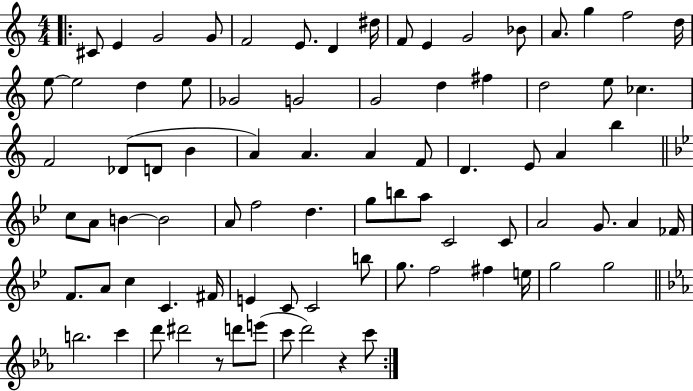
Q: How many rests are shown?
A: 2